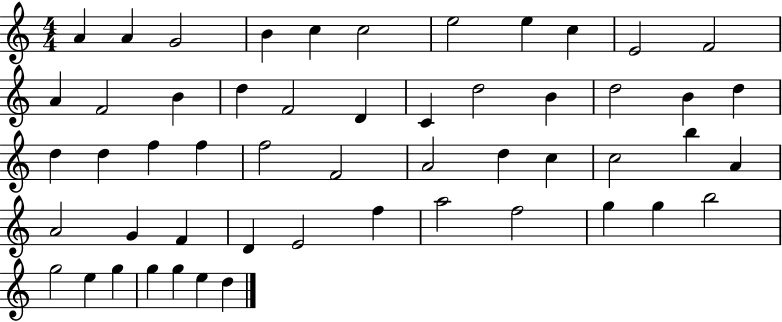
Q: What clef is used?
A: treble